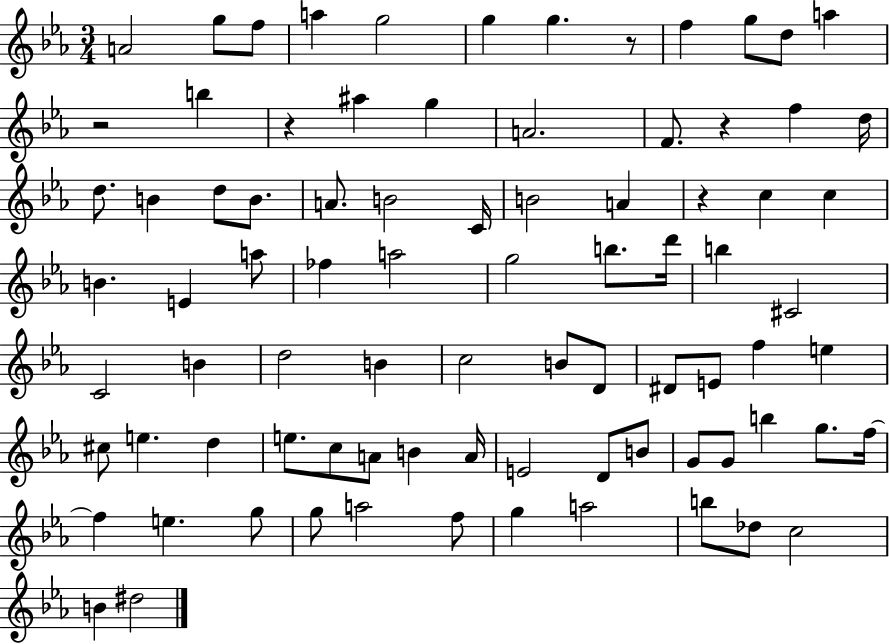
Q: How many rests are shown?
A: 5